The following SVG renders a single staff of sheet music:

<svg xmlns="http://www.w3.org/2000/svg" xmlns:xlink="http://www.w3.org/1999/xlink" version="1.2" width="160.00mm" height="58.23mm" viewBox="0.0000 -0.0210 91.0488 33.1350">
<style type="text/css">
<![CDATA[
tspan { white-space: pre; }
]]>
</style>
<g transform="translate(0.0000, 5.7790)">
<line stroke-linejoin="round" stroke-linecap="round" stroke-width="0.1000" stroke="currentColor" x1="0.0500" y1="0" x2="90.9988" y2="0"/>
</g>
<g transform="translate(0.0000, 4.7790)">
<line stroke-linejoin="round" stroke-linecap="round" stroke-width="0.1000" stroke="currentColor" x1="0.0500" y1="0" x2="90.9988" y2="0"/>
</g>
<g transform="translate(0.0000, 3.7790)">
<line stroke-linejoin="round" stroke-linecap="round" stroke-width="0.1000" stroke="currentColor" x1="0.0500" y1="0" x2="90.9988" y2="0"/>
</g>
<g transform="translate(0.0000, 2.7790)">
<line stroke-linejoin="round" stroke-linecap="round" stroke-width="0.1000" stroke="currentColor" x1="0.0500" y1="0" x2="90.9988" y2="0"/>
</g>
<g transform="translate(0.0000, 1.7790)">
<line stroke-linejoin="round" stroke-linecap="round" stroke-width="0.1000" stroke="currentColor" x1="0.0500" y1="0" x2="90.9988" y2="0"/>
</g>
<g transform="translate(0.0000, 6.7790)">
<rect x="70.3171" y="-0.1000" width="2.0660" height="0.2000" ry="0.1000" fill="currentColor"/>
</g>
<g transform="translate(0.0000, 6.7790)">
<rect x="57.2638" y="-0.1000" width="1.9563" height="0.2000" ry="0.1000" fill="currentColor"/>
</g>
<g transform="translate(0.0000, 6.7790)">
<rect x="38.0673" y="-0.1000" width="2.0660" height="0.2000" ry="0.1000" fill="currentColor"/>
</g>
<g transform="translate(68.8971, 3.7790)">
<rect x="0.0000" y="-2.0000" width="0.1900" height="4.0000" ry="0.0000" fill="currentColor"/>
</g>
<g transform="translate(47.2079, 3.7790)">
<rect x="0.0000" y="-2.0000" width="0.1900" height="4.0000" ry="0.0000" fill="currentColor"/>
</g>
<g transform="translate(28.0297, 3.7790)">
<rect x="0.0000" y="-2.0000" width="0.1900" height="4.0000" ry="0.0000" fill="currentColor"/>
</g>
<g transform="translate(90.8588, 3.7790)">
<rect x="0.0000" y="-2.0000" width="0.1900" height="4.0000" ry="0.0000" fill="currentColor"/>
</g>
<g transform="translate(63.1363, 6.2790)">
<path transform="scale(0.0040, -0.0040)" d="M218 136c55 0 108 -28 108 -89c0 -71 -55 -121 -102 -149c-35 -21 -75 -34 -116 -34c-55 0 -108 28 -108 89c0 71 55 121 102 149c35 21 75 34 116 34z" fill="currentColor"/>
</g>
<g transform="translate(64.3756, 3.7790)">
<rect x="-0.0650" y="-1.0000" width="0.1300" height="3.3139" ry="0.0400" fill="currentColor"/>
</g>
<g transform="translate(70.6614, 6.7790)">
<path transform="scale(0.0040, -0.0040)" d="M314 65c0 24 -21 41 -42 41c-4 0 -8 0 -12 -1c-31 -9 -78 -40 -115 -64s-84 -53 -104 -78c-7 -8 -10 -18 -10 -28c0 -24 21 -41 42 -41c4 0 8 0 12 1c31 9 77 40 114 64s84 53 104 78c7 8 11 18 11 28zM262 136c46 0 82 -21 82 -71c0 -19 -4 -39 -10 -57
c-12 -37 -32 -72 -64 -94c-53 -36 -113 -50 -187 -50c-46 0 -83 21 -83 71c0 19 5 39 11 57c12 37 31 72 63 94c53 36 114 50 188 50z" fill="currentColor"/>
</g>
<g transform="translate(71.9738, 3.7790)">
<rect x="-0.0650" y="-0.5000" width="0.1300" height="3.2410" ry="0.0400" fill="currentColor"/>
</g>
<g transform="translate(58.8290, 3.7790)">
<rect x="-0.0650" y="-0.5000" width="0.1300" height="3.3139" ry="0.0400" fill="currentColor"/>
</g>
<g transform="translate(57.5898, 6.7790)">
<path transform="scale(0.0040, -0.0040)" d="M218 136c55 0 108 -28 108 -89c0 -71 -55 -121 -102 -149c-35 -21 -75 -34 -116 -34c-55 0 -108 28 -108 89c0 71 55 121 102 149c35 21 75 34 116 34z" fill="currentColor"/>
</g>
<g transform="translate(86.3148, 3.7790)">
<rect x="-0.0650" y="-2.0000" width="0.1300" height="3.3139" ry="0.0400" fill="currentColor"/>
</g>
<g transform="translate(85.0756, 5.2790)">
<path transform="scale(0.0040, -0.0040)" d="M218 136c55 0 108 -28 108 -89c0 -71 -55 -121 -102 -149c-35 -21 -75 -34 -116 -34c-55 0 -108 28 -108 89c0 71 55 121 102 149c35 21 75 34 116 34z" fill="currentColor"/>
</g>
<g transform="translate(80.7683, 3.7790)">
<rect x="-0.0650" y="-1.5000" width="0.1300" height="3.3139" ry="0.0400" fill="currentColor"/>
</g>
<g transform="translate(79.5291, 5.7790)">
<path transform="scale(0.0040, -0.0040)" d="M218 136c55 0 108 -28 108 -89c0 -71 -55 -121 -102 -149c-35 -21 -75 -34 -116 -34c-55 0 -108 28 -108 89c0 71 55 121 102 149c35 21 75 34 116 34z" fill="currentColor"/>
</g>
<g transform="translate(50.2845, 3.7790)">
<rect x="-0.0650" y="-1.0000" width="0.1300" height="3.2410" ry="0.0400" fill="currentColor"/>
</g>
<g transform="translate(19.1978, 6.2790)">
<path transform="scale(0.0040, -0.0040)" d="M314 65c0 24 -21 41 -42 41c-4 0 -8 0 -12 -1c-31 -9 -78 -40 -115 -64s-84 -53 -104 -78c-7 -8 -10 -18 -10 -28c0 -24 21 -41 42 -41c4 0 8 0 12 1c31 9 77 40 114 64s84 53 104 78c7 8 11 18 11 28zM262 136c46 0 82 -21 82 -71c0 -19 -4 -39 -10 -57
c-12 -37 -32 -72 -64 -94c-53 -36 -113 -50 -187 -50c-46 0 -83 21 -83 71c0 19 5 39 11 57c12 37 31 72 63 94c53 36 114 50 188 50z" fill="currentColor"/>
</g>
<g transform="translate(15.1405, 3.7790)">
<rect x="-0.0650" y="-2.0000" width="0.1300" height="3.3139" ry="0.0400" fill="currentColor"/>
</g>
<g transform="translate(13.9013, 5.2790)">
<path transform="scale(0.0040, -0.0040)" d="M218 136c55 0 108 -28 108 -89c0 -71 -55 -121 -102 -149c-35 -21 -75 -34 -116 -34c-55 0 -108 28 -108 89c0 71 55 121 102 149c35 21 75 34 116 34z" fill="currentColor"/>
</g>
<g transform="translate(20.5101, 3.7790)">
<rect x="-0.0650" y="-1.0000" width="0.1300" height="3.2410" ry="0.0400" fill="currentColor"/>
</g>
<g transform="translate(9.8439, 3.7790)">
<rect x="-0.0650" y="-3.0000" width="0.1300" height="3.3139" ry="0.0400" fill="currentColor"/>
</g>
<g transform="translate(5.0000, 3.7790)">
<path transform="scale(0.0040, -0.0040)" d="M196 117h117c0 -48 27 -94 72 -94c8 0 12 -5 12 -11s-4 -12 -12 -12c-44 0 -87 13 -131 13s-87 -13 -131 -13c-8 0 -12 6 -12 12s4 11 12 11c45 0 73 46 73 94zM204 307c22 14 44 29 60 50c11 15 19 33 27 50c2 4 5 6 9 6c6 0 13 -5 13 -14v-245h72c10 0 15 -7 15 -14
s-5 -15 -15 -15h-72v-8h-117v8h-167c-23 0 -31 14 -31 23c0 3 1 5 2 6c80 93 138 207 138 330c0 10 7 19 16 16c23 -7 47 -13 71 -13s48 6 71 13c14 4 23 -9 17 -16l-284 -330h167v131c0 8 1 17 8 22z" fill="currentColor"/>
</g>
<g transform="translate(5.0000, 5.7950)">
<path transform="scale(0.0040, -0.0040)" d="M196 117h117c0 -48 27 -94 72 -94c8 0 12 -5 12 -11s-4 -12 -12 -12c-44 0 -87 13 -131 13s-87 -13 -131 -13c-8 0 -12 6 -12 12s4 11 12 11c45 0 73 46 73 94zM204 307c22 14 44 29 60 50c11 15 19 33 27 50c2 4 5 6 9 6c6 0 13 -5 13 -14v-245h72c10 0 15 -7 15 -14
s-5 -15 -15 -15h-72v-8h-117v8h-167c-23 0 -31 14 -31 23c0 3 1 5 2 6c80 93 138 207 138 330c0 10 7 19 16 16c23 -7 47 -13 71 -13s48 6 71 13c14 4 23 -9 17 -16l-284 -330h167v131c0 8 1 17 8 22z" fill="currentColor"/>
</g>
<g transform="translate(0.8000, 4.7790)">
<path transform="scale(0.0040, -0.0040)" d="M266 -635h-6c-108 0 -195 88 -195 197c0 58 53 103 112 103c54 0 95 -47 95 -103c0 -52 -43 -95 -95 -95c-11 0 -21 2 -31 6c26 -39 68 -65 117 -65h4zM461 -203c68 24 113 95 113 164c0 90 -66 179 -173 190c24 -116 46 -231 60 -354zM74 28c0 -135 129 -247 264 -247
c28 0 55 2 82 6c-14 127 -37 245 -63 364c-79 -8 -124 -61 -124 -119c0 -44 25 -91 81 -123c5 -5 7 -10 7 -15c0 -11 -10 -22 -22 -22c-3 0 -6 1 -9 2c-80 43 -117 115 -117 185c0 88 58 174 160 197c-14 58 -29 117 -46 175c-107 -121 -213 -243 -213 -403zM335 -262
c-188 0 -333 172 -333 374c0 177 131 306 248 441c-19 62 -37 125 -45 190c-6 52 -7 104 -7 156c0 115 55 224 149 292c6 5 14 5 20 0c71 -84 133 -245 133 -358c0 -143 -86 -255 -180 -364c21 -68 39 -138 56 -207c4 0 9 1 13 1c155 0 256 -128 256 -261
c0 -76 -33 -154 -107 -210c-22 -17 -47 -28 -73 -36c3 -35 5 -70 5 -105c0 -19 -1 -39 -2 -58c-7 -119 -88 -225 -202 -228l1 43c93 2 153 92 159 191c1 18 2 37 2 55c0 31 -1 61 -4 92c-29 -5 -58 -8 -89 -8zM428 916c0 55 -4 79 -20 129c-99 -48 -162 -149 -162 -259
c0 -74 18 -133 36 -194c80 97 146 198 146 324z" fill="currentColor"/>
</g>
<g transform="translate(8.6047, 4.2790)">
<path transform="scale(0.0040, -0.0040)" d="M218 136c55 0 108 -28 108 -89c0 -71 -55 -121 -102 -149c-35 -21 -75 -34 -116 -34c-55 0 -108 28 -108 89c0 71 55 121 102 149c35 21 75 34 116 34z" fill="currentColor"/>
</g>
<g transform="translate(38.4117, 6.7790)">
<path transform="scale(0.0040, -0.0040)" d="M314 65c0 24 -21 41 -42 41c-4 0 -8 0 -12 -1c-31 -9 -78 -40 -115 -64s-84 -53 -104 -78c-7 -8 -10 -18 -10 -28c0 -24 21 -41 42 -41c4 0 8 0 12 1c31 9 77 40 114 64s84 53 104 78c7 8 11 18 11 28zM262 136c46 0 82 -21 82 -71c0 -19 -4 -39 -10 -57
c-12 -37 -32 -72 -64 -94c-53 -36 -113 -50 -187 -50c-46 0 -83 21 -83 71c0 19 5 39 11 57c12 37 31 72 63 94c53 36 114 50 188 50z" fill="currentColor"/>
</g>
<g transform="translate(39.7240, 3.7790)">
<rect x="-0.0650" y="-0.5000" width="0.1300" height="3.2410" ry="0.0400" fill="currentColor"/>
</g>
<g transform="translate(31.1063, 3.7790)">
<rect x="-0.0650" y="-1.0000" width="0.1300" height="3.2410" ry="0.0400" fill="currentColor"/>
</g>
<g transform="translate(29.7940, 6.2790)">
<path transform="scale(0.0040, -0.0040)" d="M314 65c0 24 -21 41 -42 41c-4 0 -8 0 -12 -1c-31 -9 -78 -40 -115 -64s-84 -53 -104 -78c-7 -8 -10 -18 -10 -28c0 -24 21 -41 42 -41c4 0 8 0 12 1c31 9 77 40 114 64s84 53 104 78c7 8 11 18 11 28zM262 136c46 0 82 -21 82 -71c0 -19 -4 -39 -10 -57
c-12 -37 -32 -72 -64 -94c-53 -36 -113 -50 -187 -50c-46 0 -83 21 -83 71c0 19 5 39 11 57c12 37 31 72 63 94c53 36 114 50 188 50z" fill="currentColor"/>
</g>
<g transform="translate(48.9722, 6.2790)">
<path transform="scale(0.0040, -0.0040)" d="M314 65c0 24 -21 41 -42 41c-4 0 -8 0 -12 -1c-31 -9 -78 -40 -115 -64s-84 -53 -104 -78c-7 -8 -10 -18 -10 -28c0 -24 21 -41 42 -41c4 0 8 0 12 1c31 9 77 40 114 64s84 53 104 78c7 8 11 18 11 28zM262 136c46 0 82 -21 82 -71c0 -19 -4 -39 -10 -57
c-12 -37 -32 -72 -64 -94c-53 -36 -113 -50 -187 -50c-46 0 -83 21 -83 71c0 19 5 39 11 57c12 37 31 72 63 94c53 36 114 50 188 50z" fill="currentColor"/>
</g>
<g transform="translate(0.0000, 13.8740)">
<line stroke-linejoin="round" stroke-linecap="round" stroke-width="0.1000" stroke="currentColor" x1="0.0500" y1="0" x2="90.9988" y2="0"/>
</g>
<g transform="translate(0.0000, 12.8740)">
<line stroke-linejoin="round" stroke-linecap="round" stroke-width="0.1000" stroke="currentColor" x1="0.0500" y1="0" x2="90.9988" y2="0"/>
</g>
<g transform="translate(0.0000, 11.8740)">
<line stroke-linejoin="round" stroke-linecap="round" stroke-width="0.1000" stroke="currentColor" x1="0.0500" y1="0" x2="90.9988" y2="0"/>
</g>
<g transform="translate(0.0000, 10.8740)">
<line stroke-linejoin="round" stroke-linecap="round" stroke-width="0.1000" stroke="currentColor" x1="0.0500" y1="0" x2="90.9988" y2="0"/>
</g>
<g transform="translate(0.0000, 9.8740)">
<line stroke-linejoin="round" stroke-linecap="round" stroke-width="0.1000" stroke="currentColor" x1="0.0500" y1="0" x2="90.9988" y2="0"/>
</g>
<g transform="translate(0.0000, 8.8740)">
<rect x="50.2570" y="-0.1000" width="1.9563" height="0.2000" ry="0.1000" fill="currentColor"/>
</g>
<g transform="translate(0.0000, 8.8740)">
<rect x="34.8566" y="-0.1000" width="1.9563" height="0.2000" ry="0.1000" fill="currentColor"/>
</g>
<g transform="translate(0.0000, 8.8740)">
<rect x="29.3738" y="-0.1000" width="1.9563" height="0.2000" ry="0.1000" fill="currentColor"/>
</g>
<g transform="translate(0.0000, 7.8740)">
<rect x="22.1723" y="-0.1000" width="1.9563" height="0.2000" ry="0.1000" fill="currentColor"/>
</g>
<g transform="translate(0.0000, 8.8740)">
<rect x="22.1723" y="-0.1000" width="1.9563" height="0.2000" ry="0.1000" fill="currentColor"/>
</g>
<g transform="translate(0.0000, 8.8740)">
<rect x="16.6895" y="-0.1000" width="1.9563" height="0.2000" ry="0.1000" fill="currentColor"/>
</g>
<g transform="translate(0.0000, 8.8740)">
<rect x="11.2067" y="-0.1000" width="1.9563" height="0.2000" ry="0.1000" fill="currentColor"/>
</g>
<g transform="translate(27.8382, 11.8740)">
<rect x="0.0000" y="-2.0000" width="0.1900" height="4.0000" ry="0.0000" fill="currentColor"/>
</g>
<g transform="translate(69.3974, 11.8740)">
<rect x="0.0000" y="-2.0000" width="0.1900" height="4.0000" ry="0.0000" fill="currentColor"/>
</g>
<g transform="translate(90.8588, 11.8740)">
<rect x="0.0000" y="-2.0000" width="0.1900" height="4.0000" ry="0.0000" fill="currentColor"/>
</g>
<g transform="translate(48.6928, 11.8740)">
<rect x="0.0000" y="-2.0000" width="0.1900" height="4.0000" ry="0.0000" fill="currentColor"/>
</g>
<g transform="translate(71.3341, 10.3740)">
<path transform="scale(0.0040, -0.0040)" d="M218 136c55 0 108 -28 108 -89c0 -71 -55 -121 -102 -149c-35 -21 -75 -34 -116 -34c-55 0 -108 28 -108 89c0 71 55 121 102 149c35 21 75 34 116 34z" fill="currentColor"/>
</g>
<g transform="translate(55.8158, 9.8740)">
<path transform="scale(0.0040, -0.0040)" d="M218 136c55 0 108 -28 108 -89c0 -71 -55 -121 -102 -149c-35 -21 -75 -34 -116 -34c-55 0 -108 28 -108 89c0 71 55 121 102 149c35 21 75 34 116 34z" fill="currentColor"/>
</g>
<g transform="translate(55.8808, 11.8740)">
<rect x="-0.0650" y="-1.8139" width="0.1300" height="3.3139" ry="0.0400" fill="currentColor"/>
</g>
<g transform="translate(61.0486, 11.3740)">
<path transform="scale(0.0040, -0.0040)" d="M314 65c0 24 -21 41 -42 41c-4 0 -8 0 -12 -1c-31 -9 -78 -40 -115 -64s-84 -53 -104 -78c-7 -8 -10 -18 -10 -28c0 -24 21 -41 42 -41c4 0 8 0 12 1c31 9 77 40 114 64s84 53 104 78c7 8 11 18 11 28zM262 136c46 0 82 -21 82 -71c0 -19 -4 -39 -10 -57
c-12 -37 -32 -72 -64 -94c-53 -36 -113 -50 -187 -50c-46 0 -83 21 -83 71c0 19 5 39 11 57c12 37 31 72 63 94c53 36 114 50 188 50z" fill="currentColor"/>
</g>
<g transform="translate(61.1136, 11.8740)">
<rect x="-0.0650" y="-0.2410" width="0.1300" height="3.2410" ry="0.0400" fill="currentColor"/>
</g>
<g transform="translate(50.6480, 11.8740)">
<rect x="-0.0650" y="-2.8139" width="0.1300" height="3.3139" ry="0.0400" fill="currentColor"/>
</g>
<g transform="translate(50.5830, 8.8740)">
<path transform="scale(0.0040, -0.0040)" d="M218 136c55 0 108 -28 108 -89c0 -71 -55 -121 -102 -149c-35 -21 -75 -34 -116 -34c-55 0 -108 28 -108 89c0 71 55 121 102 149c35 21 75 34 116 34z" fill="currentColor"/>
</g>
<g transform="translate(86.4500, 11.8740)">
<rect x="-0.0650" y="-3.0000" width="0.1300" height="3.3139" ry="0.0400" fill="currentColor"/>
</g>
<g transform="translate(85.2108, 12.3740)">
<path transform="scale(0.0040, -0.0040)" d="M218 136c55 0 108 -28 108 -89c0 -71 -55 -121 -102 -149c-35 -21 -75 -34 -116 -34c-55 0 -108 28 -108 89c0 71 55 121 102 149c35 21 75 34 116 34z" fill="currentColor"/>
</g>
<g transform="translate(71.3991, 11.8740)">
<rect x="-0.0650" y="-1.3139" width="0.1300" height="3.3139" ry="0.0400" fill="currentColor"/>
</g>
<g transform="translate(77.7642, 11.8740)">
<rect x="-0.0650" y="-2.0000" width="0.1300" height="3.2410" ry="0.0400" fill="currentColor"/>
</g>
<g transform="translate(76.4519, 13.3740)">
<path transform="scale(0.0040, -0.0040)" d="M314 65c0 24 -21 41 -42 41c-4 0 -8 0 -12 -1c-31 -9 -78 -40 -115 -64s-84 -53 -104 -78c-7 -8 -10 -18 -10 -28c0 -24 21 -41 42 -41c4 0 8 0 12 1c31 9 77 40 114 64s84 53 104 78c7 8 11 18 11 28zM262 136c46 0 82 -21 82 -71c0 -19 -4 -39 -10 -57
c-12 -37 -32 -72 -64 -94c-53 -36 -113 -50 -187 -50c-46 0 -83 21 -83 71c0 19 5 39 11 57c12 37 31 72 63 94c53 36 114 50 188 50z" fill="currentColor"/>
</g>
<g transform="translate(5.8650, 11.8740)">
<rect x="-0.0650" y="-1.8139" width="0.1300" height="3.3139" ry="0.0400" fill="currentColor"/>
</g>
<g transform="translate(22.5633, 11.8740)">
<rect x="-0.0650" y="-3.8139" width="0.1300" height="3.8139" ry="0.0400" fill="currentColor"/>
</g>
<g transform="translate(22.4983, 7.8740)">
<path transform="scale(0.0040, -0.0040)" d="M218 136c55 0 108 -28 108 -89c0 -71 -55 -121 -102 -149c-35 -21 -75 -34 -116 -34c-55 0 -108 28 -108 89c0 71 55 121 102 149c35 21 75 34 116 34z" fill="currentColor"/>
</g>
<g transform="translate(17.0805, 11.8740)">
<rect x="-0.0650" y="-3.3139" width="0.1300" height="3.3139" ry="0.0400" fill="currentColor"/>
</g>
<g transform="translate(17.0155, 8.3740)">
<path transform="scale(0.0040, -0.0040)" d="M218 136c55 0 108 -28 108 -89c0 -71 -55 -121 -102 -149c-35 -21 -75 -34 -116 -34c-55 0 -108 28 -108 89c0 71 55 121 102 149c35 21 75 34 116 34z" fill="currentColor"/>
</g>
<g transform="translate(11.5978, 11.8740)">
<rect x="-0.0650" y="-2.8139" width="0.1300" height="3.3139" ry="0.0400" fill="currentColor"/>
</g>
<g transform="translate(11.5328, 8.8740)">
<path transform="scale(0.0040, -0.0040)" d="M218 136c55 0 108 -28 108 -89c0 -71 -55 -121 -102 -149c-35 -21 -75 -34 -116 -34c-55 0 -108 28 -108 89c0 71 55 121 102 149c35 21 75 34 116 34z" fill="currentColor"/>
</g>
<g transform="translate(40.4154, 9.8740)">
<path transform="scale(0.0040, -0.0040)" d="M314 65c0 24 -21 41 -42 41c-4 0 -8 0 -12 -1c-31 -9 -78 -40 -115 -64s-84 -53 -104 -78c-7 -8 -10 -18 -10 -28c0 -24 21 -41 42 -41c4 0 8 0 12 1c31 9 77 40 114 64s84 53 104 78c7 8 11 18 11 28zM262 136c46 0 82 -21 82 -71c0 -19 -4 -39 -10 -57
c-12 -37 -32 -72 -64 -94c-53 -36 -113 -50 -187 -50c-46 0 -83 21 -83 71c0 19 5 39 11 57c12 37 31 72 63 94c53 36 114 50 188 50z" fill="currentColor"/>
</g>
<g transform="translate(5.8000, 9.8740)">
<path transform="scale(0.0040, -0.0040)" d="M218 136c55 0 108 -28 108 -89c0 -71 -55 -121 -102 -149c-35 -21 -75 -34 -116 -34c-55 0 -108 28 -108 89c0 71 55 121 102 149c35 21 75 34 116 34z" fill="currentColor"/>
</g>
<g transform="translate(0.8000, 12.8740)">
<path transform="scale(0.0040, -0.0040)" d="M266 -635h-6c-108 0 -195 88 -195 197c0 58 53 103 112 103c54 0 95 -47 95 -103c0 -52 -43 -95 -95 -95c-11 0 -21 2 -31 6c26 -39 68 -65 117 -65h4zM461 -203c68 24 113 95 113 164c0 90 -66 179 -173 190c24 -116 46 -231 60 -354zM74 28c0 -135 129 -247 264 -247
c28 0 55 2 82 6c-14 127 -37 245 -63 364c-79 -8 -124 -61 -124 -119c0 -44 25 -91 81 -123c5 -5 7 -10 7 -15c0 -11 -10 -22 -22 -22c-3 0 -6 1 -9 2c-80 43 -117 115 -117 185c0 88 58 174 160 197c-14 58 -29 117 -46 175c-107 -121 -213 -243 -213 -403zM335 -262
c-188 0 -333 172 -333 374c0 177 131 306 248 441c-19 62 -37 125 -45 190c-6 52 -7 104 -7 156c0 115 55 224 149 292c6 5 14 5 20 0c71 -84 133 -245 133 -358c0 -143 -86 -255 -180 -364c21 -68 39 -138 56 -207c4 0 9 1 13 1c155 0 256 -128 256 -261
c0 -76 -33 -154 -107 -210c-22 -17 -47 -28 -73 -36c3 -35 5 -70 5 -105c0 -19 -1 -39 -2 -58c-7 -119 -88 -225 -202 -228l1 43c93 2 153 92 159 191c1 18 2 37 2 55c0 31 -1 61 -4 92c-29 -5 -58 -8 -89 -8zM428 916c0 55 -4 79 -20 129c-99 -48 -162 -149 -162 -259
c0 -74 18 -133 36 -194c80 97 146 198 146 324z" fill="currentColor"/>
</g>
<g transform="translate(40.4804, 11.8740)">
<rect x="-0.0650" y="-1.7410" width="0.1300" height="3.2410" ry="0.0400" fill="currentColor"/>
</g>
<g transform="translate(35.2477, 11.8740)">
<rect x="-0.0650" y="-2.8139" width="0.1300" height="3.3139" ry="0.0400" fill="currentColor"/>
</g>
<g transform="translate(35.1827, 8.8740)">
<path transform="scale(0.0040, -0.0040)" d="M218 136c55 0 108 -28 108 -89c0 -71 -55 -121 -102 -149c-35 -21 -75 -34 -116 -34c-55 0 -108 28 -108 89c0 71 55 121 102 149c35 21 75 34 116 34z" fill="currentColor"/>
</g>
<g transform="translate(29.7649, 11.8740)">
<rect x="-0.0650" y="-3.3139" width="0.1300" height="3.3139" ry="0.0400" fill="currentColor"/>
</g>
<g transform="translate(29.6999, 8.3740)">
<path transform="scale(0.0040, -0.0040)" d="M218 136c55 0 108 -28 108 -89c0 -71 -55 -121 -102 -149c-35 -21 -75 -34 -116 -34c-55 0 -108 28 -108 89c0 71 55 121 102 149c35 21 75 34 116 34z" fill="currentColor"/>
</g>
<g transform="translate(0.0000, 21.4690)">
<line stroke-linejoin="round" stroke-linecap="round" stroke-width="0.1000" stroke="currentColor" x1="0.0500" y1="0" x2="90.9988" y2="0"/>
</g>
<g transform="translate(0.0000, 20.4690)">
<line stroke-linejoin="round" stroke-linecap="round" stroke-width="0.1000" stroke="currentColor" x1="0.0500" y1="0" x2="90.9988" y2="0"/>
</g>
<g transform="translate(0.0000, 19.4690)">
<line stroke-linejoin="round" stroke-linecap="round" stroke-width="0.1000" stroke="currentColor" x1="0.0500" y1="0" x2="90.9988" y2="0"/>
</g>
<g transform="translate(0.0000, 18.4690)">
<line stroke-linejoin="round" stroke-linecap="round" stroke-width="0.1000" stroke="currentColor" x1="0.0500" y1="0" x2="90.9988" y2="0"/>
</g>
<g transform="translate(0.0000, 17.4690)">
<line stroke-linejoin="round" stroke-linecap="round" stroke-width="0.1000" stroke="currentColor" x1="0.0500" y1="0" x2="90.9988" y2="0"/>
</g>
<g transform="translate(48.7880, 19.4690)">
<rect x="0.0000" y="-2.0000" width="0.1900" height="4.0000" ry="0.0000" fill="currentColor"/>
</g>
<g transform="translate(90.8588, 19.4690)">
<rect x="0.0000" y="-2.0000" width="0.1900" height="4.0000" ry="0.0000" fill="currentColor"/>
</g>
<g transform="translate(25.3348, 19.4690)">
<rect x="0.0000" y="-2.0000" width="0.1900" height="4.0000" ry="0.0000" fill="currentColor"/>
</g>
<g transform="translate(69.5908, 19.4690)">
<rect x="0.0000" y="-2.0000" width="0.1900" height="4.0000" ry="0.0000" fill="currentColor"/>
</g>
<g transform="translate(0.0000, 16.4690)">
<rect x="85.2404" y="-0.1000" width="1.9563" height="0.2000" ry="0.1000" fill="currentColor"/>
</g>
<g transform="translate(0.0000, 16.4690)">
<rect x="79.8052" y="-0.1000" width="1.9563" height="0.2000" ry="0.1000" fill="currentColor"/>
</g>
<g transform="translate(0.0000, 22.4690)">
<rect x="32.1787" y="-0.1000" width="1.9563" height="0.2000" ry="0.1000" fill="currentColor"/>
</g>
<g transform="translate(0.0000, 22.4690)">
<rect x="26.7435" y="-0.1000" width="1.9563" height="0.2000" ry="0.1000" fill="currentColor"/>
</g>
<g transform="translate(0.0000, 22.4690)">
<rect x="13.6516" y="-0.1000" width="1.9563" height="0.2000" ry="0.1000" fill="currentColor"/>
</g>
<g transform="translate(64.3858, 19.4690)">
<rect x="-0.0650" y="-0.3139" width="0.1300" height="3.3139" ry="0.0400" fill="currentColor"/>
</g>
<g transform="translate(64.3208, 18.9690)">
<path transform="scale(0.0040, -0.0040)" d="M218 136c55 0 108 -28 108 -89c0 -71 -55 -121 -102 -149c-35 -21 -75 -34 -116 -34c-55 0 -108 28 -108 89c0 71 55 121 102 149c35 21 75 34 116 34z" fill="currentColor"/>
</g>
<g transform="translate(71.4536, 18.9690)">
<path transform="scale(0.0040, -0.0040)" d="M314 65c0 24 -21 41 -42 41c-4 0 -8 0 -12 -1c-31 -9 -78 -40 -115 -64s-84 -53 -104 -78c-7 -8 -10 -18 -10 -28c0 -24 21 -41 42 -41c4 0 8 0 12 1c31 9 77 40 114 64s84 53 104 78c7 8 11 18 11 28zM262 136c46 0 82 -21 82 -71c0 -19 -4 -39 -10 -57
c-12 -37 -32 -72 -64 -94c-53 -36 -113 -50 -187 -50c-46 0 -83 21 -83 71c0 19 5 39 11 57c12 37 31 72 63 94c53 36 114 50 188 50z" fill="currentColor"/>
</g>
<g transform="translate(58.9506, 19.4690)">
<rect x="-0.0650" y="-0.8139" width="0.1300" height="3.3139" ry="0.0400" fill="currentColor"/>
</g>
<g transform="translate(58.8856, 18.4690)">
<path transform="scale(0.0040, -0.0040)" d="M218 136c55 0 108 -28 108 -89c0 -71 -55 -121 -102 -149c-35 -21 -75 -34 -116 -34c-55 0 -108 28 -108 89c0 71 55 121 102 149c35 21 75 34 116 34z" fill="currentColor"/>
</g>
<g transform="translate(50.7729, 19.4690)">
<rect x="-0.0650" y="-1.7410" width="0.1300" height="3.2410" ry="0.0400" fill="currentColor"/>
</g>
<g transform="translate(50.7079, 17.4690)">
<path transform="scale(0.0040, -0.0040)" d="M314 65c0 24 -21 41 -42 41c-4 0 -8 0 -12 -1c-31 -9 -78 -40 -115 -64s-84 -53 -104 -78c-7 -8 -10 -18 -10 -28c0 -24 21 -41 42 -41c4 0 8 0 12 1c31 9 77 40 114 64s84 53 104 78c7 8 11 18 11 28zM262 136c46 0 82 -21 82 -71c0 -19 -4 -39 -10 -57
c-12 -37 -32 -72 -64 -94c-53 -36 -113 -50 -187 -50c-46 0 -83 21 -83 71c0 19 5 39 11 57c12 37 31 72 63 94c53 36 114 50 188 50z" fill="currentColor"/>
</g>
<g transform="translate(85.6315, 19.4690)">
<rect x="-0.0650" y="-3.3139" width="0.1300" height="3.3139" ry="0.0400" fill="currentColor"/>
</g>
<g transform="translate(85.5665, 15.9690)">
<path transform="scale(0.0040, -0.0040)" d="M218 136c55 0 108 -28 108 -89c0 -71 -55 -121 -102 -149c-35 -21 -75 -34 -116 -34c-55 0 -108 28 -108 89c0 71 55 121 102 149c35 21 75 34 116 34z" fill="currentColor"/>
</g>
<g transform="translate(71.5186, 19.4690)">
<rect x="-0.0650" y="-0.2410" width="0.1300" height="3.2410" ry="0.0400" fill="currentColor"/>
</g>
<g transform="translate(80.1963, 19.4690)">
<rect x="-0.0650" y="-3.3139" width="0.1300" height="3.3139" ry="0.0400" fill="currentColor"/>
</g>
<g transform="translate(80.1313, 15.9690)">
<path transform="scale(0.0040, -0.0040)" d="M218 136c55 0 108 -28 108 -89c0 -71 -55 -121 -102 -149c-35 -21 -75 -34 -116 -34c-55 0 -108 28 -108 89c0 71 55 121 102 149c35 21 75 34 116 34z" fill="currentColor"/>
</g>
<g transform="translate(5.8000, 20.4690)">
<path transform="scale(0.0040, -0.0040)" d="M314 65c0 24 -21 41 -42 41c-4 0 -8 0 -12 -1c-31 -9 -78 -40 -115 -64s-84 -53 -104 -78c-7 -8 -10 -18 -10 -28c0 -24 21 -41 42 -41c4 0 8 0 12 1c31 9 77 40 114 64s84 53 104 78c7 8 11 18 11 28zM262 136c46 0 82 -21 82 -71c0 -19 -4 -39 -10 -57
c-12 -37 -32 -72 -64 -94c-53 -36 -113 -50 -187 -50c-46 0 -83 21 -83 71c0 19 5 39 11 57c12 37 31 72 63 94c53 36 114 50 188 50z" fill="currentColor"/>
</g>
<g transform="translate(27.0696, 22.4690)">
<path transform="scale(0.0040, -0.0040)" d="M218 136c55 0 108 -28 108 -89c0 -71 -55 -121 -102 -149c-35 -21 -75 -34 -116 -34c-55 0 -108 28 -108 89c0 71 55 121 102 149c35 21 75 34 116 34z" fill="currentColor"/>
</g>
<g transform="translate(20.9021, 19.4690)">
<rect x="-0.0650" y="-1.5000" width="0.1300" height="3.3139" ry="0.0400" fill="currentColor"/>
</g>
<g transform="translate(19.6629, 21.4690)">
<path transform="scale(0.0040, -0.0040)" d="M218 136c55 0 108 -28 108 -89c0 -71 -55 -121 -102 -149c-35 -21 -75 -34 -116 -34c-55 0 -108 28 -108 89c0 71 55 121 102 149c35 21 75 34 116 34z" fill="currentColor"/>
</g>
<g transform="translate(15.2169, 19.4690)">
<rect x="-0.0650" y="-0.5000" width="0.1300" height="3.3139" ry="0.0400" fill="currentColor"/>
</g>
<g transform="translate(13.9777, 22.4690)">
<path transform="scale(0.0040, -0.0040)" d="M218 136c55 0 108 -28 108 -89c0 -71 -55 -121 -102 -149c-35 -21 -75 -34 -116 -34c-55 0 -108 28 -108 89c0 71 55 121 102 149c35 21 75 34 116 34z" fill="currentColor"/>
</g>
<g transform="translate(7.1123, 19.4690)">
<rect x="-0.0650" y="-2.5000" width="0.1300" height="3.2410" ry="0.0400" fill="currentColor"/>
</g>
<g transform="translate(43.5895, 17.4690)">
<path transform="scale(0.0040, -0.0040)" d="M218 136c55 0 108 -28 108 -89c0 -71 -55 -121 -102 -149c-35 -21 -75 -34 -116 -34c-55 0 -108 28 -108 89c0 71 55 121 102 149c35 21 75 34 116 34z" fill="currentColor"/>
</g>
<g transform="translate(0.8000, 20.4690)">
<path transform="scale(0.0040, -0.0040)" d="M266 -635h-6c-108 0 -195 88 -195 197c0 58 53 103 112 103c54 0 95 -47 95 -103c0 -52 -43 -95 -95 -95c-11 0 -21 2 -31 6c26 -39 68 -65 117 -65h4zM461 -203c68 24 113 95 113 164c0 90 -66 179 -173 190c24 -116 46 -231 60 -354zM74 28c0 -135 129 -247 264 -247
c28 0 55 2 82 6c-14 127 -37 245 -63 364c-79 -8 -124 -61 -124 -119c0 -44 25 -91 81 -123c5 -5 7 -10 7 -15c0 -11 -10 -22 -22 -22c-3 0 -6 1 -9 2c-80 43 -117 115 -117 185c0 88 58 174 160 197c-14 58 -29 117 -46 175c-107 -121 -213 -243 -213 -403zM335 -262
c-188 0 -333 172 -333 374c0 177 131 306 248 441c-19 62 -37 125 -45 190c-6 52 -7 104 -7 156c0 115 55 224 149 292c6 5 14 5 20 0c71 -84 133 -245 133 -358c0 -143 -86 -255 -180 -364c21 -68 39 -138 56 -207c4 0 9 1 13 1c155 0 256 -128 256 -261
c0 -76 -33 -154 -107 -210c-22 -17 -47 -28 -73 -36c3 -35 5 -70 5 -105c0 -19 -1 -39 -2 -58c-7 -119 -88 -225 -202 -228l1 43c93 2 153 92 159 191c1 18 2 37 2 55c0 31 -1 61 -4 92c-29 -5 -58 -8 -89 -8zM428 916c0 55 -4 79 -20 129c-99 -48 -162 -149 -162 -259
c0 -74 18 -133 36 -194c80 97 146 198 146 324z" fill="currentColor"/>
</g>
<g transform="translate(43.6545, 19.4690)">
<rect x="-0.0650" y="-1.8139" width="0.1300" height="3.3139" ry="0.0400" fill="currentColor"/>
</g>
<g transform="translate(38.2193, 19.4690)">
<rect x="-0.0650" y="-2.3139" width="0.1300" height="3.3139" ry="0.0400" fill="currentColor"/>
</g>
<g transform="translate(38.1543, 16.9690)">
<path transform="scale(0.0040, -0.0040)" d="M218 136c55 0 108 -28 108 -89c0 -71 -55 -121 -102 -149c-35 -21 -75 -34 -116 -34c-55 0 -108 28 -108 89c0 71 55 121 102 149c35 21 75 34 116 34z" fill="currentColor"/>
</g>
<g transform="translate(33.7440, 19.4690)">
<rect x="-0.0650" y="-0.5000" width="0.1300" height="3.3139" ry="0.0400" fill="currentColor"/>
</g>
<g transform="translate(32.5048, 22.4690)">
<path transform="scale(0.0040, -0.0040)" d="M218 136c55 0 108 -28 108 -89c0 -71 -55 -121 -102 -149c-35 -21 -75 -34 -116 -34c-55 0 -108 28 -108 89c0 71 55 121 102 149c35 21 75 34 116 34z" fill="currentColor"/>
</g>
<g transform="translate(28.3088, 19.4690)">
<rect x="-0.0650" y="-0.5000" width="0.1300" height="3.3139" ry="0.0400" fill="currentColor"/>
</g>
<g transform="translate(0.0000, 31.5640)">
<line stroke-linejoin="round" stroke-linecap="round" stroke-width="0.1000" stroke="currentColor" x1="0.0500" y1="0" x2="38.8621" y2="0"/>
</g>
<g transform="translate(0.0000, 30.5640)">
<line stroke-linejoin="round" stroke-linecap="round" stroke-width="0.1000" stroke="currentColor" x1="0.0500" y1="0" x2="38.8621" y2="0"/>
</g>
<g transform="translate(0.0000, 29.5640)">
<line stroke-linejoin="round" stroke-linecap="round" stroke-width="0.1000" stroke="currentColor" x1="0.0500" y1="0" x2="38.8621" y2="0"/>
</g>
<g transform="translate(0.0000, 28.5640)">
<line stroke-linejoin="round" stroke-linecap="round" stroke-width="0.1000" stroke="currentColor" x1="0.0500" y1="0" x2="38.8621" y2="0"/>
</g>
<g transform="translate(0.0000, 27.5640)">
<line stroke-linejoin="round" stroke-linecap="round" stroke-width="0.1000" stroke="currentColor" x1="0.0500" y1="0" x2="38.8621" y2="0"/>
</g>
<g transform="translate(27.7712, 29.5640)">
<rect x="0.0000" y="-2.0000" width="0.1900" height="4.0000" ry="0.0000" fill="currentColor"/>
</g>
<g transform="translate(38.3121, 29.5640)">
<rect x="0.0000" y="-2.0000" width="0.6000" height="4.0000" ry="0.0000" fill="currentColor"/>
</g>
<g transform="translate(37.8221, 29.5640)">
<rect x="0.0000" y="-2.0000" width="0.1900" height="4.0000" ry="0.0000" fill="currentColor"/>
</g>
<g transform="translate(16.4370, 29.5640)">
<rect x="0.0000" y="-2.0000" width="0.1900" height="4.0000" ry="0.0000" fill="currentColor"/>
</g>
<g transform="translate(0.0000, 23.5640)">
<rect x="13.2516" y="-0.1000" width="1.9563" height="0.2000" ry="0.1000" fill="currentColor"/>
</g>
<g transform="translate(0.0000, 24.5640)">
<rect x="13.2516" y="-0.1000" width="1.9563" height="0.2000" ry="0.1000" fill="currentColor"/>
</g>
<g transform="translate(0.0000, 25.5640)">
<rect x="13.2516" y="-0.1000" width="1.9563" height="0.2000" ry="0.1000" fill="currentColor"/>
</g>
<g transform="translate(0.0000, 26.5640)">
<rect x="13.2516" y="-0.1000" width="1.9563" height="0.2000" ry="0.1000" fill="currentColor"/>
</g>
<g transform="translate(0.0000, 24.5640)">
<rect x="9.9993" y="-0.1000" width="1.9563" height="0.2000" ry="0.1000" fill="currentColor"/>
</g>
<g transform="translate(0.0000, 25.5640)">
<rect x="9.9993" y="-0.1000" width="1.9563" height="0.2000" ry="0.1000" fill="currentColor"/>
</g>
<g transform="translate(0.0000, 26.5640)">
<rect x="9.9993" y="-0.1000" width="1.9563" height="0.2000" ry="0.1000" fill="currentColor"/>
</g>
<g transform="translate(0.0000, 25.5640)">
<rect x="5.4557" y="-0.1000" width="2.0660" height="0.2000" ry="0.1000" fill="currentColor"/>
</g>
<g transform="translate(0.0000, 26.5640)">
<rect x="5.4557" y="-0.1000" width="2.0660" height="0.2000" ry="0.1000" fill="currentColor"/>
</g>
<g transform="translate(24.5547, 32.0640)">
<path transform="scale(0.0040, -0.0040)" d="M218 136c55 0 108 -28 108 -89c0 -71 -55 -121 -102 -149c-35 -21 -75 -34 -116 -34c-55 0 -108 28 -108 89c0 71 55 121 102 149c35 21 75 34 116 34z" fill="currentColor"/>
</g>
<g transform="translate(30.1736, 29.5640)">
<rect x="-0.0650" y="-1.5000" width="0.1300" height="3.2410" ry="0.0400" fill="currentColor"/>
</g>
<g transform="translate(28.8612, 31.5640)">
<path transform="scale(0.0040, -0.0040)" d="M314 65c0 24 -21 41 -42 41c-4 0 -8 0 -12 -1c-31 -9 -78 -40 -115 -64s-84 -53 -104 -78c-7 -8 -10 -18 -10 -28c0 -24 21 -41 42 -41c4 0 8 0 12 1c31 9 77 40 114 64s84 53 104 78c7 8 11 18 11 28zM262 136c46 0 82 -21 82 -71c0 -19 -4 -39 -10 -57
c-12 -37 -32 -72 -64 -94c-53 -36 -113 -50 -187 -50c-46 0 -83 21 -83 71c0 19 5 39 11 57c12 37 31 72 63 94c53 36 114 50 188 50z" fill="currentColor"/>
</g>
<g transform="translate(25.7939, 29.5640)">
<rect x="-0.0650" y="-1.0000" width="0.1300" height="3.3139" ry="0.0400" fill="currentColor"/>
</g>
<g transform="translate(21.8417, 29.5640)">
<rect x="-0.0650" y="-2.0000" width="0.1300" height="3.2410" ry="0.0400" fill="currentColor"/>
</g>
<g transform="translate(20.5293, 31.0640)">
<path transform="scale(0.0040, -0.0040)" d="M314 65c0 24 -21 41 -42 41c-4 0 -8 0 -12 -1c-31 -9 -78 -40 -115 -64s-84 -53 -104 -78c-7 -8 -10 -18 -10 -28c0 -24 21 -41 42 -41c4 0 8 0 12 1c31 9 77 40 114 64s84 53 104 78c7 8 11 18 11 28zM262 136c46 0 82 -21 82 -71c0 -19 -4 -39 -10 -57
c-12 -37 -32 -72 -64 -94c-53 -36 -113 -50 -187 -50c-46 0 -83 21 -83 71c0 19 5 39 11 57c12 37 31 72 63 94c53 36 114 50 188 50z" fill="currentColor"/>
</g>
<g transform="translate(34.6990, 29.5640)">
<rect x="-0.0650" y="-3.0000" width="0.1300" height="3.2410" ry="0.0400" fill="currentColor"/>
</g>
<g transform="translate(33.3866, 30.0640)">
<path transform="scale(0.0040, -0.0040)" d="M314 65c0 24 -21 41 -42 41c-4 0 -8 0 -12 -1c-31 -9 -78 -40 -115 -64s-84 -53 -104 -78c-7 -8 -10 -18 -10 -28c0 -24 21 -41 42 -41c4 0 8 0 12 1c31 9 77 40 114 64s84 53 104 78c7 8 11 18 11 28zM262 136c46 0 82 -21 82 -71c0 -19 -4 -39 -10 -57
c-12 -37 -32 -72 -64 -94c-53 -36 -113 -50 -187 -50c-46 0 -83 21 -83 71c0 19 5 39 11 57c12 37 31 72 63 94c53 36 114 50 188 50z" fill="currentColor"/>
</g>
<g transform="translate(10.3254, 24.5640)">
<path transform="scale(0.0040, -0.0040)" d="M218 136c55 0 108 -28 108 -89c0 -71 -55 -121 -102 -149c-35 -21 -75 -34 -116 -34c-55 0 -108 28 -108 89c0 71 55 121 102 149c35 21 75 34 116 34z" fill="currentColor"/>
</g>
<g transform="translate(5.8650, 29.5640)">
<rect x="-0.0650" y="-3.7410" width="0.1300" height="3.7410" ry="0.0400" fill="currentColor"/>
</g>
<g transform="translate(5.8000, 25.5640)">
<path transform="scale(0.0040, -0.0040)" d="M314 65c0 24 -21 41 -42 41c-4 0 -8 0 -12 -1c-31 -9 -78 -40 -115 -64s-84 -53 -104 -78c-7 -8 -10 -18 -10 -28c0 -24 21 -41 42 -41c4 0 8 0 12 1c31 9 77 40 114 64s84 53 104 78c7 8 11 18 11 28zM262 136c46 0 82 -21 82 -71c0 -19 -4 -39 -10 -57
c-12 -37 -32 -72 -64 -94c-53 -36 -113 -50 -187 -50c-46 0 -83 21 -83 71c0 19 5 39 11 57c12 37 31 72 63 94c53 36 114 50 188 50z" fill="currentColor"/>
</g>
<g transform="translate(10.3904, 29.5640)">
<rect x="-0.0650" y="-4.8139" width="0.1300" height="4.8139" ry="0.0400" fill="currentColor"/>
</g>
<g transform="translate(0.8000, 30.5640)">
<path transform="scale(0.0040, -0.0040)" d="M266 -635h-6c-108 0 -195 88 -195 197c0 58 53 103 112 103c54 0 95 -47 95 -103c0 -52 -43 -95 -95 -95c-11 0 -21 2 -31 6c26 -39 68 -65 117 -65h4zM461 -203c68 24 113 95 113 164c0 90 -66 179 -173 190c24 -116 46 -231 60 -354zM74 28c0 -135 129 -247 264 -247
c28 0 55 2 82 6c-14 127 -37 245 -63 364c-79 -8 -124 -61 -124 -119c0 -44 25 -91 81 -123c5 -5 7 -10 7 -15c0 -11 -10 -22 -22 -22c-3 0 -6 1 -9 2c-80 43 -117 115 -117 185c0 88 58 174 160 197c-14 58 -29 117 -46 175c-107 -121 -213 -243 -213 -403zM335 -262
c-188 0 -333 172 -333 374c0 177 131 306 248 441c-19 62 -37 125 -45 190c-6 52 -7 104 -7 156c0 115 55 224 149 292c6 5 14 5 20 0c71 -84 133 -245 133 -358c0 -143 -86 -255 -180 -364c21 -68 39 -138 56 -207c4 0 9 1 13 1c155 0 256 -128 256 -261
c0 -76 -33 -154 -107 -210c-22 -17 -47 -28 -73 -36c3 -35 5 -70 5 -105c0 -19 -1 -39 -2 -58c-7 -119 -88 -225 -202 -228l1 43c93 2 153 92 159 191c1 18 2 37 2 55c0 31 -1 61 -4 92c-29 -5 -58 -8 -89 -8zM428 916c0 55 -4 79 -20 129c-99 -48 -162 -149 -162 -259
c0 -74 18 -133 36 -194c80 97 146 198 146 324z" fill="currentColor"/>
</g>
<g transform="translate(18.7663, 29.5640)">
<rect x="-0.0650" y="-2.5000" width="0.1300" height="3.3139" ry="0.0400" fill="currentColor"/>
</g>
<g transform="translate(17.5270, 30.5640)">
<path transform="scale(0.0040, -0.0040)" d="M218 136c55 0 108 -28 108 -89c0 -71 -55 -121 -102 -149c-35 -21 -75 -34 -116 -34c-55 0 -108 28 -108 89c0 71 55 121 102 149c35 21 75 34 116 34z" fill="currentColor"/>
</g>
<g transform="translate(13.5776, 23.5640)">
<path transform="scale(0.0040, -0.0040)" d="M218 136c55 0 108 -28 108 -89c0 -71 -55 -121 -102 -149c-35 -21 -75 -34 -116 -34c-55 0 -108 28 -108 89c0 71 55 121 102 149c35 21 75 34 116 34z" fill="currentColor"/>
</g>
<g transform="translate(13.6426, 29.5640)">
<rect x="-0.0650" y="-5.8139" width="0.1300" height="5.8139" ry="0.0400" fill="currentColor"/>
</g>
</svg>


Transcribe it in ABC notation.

X:1
T:
M:4/4
L:1/8
K:C
A2 F2 D4 | D4 C4 | D4 C2 D2 | C4 E2 F2 |
f2 a2 b2 c'2 | b2 a2 f4 | a2 f2 c4 | e2 F4 A2 |
G4 C2 E2 | C2 C2 g2 f2 | f4 d2 c2 | c4 b2 b2 |
c'4 e'2 g'2 | G2 F4 D2 | E4 A4 |]